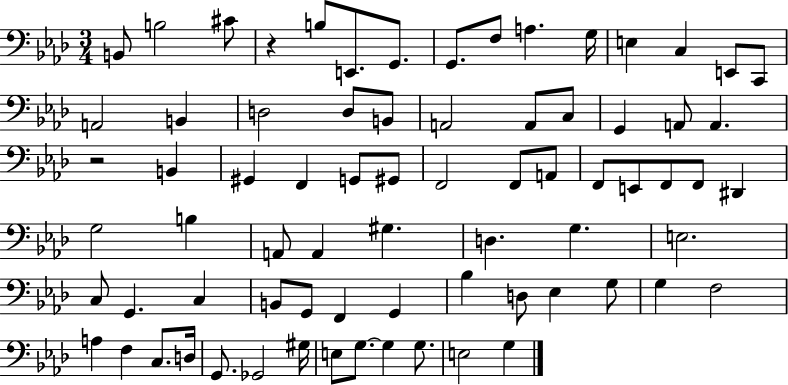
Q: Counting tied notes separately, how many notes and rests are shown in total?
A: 74